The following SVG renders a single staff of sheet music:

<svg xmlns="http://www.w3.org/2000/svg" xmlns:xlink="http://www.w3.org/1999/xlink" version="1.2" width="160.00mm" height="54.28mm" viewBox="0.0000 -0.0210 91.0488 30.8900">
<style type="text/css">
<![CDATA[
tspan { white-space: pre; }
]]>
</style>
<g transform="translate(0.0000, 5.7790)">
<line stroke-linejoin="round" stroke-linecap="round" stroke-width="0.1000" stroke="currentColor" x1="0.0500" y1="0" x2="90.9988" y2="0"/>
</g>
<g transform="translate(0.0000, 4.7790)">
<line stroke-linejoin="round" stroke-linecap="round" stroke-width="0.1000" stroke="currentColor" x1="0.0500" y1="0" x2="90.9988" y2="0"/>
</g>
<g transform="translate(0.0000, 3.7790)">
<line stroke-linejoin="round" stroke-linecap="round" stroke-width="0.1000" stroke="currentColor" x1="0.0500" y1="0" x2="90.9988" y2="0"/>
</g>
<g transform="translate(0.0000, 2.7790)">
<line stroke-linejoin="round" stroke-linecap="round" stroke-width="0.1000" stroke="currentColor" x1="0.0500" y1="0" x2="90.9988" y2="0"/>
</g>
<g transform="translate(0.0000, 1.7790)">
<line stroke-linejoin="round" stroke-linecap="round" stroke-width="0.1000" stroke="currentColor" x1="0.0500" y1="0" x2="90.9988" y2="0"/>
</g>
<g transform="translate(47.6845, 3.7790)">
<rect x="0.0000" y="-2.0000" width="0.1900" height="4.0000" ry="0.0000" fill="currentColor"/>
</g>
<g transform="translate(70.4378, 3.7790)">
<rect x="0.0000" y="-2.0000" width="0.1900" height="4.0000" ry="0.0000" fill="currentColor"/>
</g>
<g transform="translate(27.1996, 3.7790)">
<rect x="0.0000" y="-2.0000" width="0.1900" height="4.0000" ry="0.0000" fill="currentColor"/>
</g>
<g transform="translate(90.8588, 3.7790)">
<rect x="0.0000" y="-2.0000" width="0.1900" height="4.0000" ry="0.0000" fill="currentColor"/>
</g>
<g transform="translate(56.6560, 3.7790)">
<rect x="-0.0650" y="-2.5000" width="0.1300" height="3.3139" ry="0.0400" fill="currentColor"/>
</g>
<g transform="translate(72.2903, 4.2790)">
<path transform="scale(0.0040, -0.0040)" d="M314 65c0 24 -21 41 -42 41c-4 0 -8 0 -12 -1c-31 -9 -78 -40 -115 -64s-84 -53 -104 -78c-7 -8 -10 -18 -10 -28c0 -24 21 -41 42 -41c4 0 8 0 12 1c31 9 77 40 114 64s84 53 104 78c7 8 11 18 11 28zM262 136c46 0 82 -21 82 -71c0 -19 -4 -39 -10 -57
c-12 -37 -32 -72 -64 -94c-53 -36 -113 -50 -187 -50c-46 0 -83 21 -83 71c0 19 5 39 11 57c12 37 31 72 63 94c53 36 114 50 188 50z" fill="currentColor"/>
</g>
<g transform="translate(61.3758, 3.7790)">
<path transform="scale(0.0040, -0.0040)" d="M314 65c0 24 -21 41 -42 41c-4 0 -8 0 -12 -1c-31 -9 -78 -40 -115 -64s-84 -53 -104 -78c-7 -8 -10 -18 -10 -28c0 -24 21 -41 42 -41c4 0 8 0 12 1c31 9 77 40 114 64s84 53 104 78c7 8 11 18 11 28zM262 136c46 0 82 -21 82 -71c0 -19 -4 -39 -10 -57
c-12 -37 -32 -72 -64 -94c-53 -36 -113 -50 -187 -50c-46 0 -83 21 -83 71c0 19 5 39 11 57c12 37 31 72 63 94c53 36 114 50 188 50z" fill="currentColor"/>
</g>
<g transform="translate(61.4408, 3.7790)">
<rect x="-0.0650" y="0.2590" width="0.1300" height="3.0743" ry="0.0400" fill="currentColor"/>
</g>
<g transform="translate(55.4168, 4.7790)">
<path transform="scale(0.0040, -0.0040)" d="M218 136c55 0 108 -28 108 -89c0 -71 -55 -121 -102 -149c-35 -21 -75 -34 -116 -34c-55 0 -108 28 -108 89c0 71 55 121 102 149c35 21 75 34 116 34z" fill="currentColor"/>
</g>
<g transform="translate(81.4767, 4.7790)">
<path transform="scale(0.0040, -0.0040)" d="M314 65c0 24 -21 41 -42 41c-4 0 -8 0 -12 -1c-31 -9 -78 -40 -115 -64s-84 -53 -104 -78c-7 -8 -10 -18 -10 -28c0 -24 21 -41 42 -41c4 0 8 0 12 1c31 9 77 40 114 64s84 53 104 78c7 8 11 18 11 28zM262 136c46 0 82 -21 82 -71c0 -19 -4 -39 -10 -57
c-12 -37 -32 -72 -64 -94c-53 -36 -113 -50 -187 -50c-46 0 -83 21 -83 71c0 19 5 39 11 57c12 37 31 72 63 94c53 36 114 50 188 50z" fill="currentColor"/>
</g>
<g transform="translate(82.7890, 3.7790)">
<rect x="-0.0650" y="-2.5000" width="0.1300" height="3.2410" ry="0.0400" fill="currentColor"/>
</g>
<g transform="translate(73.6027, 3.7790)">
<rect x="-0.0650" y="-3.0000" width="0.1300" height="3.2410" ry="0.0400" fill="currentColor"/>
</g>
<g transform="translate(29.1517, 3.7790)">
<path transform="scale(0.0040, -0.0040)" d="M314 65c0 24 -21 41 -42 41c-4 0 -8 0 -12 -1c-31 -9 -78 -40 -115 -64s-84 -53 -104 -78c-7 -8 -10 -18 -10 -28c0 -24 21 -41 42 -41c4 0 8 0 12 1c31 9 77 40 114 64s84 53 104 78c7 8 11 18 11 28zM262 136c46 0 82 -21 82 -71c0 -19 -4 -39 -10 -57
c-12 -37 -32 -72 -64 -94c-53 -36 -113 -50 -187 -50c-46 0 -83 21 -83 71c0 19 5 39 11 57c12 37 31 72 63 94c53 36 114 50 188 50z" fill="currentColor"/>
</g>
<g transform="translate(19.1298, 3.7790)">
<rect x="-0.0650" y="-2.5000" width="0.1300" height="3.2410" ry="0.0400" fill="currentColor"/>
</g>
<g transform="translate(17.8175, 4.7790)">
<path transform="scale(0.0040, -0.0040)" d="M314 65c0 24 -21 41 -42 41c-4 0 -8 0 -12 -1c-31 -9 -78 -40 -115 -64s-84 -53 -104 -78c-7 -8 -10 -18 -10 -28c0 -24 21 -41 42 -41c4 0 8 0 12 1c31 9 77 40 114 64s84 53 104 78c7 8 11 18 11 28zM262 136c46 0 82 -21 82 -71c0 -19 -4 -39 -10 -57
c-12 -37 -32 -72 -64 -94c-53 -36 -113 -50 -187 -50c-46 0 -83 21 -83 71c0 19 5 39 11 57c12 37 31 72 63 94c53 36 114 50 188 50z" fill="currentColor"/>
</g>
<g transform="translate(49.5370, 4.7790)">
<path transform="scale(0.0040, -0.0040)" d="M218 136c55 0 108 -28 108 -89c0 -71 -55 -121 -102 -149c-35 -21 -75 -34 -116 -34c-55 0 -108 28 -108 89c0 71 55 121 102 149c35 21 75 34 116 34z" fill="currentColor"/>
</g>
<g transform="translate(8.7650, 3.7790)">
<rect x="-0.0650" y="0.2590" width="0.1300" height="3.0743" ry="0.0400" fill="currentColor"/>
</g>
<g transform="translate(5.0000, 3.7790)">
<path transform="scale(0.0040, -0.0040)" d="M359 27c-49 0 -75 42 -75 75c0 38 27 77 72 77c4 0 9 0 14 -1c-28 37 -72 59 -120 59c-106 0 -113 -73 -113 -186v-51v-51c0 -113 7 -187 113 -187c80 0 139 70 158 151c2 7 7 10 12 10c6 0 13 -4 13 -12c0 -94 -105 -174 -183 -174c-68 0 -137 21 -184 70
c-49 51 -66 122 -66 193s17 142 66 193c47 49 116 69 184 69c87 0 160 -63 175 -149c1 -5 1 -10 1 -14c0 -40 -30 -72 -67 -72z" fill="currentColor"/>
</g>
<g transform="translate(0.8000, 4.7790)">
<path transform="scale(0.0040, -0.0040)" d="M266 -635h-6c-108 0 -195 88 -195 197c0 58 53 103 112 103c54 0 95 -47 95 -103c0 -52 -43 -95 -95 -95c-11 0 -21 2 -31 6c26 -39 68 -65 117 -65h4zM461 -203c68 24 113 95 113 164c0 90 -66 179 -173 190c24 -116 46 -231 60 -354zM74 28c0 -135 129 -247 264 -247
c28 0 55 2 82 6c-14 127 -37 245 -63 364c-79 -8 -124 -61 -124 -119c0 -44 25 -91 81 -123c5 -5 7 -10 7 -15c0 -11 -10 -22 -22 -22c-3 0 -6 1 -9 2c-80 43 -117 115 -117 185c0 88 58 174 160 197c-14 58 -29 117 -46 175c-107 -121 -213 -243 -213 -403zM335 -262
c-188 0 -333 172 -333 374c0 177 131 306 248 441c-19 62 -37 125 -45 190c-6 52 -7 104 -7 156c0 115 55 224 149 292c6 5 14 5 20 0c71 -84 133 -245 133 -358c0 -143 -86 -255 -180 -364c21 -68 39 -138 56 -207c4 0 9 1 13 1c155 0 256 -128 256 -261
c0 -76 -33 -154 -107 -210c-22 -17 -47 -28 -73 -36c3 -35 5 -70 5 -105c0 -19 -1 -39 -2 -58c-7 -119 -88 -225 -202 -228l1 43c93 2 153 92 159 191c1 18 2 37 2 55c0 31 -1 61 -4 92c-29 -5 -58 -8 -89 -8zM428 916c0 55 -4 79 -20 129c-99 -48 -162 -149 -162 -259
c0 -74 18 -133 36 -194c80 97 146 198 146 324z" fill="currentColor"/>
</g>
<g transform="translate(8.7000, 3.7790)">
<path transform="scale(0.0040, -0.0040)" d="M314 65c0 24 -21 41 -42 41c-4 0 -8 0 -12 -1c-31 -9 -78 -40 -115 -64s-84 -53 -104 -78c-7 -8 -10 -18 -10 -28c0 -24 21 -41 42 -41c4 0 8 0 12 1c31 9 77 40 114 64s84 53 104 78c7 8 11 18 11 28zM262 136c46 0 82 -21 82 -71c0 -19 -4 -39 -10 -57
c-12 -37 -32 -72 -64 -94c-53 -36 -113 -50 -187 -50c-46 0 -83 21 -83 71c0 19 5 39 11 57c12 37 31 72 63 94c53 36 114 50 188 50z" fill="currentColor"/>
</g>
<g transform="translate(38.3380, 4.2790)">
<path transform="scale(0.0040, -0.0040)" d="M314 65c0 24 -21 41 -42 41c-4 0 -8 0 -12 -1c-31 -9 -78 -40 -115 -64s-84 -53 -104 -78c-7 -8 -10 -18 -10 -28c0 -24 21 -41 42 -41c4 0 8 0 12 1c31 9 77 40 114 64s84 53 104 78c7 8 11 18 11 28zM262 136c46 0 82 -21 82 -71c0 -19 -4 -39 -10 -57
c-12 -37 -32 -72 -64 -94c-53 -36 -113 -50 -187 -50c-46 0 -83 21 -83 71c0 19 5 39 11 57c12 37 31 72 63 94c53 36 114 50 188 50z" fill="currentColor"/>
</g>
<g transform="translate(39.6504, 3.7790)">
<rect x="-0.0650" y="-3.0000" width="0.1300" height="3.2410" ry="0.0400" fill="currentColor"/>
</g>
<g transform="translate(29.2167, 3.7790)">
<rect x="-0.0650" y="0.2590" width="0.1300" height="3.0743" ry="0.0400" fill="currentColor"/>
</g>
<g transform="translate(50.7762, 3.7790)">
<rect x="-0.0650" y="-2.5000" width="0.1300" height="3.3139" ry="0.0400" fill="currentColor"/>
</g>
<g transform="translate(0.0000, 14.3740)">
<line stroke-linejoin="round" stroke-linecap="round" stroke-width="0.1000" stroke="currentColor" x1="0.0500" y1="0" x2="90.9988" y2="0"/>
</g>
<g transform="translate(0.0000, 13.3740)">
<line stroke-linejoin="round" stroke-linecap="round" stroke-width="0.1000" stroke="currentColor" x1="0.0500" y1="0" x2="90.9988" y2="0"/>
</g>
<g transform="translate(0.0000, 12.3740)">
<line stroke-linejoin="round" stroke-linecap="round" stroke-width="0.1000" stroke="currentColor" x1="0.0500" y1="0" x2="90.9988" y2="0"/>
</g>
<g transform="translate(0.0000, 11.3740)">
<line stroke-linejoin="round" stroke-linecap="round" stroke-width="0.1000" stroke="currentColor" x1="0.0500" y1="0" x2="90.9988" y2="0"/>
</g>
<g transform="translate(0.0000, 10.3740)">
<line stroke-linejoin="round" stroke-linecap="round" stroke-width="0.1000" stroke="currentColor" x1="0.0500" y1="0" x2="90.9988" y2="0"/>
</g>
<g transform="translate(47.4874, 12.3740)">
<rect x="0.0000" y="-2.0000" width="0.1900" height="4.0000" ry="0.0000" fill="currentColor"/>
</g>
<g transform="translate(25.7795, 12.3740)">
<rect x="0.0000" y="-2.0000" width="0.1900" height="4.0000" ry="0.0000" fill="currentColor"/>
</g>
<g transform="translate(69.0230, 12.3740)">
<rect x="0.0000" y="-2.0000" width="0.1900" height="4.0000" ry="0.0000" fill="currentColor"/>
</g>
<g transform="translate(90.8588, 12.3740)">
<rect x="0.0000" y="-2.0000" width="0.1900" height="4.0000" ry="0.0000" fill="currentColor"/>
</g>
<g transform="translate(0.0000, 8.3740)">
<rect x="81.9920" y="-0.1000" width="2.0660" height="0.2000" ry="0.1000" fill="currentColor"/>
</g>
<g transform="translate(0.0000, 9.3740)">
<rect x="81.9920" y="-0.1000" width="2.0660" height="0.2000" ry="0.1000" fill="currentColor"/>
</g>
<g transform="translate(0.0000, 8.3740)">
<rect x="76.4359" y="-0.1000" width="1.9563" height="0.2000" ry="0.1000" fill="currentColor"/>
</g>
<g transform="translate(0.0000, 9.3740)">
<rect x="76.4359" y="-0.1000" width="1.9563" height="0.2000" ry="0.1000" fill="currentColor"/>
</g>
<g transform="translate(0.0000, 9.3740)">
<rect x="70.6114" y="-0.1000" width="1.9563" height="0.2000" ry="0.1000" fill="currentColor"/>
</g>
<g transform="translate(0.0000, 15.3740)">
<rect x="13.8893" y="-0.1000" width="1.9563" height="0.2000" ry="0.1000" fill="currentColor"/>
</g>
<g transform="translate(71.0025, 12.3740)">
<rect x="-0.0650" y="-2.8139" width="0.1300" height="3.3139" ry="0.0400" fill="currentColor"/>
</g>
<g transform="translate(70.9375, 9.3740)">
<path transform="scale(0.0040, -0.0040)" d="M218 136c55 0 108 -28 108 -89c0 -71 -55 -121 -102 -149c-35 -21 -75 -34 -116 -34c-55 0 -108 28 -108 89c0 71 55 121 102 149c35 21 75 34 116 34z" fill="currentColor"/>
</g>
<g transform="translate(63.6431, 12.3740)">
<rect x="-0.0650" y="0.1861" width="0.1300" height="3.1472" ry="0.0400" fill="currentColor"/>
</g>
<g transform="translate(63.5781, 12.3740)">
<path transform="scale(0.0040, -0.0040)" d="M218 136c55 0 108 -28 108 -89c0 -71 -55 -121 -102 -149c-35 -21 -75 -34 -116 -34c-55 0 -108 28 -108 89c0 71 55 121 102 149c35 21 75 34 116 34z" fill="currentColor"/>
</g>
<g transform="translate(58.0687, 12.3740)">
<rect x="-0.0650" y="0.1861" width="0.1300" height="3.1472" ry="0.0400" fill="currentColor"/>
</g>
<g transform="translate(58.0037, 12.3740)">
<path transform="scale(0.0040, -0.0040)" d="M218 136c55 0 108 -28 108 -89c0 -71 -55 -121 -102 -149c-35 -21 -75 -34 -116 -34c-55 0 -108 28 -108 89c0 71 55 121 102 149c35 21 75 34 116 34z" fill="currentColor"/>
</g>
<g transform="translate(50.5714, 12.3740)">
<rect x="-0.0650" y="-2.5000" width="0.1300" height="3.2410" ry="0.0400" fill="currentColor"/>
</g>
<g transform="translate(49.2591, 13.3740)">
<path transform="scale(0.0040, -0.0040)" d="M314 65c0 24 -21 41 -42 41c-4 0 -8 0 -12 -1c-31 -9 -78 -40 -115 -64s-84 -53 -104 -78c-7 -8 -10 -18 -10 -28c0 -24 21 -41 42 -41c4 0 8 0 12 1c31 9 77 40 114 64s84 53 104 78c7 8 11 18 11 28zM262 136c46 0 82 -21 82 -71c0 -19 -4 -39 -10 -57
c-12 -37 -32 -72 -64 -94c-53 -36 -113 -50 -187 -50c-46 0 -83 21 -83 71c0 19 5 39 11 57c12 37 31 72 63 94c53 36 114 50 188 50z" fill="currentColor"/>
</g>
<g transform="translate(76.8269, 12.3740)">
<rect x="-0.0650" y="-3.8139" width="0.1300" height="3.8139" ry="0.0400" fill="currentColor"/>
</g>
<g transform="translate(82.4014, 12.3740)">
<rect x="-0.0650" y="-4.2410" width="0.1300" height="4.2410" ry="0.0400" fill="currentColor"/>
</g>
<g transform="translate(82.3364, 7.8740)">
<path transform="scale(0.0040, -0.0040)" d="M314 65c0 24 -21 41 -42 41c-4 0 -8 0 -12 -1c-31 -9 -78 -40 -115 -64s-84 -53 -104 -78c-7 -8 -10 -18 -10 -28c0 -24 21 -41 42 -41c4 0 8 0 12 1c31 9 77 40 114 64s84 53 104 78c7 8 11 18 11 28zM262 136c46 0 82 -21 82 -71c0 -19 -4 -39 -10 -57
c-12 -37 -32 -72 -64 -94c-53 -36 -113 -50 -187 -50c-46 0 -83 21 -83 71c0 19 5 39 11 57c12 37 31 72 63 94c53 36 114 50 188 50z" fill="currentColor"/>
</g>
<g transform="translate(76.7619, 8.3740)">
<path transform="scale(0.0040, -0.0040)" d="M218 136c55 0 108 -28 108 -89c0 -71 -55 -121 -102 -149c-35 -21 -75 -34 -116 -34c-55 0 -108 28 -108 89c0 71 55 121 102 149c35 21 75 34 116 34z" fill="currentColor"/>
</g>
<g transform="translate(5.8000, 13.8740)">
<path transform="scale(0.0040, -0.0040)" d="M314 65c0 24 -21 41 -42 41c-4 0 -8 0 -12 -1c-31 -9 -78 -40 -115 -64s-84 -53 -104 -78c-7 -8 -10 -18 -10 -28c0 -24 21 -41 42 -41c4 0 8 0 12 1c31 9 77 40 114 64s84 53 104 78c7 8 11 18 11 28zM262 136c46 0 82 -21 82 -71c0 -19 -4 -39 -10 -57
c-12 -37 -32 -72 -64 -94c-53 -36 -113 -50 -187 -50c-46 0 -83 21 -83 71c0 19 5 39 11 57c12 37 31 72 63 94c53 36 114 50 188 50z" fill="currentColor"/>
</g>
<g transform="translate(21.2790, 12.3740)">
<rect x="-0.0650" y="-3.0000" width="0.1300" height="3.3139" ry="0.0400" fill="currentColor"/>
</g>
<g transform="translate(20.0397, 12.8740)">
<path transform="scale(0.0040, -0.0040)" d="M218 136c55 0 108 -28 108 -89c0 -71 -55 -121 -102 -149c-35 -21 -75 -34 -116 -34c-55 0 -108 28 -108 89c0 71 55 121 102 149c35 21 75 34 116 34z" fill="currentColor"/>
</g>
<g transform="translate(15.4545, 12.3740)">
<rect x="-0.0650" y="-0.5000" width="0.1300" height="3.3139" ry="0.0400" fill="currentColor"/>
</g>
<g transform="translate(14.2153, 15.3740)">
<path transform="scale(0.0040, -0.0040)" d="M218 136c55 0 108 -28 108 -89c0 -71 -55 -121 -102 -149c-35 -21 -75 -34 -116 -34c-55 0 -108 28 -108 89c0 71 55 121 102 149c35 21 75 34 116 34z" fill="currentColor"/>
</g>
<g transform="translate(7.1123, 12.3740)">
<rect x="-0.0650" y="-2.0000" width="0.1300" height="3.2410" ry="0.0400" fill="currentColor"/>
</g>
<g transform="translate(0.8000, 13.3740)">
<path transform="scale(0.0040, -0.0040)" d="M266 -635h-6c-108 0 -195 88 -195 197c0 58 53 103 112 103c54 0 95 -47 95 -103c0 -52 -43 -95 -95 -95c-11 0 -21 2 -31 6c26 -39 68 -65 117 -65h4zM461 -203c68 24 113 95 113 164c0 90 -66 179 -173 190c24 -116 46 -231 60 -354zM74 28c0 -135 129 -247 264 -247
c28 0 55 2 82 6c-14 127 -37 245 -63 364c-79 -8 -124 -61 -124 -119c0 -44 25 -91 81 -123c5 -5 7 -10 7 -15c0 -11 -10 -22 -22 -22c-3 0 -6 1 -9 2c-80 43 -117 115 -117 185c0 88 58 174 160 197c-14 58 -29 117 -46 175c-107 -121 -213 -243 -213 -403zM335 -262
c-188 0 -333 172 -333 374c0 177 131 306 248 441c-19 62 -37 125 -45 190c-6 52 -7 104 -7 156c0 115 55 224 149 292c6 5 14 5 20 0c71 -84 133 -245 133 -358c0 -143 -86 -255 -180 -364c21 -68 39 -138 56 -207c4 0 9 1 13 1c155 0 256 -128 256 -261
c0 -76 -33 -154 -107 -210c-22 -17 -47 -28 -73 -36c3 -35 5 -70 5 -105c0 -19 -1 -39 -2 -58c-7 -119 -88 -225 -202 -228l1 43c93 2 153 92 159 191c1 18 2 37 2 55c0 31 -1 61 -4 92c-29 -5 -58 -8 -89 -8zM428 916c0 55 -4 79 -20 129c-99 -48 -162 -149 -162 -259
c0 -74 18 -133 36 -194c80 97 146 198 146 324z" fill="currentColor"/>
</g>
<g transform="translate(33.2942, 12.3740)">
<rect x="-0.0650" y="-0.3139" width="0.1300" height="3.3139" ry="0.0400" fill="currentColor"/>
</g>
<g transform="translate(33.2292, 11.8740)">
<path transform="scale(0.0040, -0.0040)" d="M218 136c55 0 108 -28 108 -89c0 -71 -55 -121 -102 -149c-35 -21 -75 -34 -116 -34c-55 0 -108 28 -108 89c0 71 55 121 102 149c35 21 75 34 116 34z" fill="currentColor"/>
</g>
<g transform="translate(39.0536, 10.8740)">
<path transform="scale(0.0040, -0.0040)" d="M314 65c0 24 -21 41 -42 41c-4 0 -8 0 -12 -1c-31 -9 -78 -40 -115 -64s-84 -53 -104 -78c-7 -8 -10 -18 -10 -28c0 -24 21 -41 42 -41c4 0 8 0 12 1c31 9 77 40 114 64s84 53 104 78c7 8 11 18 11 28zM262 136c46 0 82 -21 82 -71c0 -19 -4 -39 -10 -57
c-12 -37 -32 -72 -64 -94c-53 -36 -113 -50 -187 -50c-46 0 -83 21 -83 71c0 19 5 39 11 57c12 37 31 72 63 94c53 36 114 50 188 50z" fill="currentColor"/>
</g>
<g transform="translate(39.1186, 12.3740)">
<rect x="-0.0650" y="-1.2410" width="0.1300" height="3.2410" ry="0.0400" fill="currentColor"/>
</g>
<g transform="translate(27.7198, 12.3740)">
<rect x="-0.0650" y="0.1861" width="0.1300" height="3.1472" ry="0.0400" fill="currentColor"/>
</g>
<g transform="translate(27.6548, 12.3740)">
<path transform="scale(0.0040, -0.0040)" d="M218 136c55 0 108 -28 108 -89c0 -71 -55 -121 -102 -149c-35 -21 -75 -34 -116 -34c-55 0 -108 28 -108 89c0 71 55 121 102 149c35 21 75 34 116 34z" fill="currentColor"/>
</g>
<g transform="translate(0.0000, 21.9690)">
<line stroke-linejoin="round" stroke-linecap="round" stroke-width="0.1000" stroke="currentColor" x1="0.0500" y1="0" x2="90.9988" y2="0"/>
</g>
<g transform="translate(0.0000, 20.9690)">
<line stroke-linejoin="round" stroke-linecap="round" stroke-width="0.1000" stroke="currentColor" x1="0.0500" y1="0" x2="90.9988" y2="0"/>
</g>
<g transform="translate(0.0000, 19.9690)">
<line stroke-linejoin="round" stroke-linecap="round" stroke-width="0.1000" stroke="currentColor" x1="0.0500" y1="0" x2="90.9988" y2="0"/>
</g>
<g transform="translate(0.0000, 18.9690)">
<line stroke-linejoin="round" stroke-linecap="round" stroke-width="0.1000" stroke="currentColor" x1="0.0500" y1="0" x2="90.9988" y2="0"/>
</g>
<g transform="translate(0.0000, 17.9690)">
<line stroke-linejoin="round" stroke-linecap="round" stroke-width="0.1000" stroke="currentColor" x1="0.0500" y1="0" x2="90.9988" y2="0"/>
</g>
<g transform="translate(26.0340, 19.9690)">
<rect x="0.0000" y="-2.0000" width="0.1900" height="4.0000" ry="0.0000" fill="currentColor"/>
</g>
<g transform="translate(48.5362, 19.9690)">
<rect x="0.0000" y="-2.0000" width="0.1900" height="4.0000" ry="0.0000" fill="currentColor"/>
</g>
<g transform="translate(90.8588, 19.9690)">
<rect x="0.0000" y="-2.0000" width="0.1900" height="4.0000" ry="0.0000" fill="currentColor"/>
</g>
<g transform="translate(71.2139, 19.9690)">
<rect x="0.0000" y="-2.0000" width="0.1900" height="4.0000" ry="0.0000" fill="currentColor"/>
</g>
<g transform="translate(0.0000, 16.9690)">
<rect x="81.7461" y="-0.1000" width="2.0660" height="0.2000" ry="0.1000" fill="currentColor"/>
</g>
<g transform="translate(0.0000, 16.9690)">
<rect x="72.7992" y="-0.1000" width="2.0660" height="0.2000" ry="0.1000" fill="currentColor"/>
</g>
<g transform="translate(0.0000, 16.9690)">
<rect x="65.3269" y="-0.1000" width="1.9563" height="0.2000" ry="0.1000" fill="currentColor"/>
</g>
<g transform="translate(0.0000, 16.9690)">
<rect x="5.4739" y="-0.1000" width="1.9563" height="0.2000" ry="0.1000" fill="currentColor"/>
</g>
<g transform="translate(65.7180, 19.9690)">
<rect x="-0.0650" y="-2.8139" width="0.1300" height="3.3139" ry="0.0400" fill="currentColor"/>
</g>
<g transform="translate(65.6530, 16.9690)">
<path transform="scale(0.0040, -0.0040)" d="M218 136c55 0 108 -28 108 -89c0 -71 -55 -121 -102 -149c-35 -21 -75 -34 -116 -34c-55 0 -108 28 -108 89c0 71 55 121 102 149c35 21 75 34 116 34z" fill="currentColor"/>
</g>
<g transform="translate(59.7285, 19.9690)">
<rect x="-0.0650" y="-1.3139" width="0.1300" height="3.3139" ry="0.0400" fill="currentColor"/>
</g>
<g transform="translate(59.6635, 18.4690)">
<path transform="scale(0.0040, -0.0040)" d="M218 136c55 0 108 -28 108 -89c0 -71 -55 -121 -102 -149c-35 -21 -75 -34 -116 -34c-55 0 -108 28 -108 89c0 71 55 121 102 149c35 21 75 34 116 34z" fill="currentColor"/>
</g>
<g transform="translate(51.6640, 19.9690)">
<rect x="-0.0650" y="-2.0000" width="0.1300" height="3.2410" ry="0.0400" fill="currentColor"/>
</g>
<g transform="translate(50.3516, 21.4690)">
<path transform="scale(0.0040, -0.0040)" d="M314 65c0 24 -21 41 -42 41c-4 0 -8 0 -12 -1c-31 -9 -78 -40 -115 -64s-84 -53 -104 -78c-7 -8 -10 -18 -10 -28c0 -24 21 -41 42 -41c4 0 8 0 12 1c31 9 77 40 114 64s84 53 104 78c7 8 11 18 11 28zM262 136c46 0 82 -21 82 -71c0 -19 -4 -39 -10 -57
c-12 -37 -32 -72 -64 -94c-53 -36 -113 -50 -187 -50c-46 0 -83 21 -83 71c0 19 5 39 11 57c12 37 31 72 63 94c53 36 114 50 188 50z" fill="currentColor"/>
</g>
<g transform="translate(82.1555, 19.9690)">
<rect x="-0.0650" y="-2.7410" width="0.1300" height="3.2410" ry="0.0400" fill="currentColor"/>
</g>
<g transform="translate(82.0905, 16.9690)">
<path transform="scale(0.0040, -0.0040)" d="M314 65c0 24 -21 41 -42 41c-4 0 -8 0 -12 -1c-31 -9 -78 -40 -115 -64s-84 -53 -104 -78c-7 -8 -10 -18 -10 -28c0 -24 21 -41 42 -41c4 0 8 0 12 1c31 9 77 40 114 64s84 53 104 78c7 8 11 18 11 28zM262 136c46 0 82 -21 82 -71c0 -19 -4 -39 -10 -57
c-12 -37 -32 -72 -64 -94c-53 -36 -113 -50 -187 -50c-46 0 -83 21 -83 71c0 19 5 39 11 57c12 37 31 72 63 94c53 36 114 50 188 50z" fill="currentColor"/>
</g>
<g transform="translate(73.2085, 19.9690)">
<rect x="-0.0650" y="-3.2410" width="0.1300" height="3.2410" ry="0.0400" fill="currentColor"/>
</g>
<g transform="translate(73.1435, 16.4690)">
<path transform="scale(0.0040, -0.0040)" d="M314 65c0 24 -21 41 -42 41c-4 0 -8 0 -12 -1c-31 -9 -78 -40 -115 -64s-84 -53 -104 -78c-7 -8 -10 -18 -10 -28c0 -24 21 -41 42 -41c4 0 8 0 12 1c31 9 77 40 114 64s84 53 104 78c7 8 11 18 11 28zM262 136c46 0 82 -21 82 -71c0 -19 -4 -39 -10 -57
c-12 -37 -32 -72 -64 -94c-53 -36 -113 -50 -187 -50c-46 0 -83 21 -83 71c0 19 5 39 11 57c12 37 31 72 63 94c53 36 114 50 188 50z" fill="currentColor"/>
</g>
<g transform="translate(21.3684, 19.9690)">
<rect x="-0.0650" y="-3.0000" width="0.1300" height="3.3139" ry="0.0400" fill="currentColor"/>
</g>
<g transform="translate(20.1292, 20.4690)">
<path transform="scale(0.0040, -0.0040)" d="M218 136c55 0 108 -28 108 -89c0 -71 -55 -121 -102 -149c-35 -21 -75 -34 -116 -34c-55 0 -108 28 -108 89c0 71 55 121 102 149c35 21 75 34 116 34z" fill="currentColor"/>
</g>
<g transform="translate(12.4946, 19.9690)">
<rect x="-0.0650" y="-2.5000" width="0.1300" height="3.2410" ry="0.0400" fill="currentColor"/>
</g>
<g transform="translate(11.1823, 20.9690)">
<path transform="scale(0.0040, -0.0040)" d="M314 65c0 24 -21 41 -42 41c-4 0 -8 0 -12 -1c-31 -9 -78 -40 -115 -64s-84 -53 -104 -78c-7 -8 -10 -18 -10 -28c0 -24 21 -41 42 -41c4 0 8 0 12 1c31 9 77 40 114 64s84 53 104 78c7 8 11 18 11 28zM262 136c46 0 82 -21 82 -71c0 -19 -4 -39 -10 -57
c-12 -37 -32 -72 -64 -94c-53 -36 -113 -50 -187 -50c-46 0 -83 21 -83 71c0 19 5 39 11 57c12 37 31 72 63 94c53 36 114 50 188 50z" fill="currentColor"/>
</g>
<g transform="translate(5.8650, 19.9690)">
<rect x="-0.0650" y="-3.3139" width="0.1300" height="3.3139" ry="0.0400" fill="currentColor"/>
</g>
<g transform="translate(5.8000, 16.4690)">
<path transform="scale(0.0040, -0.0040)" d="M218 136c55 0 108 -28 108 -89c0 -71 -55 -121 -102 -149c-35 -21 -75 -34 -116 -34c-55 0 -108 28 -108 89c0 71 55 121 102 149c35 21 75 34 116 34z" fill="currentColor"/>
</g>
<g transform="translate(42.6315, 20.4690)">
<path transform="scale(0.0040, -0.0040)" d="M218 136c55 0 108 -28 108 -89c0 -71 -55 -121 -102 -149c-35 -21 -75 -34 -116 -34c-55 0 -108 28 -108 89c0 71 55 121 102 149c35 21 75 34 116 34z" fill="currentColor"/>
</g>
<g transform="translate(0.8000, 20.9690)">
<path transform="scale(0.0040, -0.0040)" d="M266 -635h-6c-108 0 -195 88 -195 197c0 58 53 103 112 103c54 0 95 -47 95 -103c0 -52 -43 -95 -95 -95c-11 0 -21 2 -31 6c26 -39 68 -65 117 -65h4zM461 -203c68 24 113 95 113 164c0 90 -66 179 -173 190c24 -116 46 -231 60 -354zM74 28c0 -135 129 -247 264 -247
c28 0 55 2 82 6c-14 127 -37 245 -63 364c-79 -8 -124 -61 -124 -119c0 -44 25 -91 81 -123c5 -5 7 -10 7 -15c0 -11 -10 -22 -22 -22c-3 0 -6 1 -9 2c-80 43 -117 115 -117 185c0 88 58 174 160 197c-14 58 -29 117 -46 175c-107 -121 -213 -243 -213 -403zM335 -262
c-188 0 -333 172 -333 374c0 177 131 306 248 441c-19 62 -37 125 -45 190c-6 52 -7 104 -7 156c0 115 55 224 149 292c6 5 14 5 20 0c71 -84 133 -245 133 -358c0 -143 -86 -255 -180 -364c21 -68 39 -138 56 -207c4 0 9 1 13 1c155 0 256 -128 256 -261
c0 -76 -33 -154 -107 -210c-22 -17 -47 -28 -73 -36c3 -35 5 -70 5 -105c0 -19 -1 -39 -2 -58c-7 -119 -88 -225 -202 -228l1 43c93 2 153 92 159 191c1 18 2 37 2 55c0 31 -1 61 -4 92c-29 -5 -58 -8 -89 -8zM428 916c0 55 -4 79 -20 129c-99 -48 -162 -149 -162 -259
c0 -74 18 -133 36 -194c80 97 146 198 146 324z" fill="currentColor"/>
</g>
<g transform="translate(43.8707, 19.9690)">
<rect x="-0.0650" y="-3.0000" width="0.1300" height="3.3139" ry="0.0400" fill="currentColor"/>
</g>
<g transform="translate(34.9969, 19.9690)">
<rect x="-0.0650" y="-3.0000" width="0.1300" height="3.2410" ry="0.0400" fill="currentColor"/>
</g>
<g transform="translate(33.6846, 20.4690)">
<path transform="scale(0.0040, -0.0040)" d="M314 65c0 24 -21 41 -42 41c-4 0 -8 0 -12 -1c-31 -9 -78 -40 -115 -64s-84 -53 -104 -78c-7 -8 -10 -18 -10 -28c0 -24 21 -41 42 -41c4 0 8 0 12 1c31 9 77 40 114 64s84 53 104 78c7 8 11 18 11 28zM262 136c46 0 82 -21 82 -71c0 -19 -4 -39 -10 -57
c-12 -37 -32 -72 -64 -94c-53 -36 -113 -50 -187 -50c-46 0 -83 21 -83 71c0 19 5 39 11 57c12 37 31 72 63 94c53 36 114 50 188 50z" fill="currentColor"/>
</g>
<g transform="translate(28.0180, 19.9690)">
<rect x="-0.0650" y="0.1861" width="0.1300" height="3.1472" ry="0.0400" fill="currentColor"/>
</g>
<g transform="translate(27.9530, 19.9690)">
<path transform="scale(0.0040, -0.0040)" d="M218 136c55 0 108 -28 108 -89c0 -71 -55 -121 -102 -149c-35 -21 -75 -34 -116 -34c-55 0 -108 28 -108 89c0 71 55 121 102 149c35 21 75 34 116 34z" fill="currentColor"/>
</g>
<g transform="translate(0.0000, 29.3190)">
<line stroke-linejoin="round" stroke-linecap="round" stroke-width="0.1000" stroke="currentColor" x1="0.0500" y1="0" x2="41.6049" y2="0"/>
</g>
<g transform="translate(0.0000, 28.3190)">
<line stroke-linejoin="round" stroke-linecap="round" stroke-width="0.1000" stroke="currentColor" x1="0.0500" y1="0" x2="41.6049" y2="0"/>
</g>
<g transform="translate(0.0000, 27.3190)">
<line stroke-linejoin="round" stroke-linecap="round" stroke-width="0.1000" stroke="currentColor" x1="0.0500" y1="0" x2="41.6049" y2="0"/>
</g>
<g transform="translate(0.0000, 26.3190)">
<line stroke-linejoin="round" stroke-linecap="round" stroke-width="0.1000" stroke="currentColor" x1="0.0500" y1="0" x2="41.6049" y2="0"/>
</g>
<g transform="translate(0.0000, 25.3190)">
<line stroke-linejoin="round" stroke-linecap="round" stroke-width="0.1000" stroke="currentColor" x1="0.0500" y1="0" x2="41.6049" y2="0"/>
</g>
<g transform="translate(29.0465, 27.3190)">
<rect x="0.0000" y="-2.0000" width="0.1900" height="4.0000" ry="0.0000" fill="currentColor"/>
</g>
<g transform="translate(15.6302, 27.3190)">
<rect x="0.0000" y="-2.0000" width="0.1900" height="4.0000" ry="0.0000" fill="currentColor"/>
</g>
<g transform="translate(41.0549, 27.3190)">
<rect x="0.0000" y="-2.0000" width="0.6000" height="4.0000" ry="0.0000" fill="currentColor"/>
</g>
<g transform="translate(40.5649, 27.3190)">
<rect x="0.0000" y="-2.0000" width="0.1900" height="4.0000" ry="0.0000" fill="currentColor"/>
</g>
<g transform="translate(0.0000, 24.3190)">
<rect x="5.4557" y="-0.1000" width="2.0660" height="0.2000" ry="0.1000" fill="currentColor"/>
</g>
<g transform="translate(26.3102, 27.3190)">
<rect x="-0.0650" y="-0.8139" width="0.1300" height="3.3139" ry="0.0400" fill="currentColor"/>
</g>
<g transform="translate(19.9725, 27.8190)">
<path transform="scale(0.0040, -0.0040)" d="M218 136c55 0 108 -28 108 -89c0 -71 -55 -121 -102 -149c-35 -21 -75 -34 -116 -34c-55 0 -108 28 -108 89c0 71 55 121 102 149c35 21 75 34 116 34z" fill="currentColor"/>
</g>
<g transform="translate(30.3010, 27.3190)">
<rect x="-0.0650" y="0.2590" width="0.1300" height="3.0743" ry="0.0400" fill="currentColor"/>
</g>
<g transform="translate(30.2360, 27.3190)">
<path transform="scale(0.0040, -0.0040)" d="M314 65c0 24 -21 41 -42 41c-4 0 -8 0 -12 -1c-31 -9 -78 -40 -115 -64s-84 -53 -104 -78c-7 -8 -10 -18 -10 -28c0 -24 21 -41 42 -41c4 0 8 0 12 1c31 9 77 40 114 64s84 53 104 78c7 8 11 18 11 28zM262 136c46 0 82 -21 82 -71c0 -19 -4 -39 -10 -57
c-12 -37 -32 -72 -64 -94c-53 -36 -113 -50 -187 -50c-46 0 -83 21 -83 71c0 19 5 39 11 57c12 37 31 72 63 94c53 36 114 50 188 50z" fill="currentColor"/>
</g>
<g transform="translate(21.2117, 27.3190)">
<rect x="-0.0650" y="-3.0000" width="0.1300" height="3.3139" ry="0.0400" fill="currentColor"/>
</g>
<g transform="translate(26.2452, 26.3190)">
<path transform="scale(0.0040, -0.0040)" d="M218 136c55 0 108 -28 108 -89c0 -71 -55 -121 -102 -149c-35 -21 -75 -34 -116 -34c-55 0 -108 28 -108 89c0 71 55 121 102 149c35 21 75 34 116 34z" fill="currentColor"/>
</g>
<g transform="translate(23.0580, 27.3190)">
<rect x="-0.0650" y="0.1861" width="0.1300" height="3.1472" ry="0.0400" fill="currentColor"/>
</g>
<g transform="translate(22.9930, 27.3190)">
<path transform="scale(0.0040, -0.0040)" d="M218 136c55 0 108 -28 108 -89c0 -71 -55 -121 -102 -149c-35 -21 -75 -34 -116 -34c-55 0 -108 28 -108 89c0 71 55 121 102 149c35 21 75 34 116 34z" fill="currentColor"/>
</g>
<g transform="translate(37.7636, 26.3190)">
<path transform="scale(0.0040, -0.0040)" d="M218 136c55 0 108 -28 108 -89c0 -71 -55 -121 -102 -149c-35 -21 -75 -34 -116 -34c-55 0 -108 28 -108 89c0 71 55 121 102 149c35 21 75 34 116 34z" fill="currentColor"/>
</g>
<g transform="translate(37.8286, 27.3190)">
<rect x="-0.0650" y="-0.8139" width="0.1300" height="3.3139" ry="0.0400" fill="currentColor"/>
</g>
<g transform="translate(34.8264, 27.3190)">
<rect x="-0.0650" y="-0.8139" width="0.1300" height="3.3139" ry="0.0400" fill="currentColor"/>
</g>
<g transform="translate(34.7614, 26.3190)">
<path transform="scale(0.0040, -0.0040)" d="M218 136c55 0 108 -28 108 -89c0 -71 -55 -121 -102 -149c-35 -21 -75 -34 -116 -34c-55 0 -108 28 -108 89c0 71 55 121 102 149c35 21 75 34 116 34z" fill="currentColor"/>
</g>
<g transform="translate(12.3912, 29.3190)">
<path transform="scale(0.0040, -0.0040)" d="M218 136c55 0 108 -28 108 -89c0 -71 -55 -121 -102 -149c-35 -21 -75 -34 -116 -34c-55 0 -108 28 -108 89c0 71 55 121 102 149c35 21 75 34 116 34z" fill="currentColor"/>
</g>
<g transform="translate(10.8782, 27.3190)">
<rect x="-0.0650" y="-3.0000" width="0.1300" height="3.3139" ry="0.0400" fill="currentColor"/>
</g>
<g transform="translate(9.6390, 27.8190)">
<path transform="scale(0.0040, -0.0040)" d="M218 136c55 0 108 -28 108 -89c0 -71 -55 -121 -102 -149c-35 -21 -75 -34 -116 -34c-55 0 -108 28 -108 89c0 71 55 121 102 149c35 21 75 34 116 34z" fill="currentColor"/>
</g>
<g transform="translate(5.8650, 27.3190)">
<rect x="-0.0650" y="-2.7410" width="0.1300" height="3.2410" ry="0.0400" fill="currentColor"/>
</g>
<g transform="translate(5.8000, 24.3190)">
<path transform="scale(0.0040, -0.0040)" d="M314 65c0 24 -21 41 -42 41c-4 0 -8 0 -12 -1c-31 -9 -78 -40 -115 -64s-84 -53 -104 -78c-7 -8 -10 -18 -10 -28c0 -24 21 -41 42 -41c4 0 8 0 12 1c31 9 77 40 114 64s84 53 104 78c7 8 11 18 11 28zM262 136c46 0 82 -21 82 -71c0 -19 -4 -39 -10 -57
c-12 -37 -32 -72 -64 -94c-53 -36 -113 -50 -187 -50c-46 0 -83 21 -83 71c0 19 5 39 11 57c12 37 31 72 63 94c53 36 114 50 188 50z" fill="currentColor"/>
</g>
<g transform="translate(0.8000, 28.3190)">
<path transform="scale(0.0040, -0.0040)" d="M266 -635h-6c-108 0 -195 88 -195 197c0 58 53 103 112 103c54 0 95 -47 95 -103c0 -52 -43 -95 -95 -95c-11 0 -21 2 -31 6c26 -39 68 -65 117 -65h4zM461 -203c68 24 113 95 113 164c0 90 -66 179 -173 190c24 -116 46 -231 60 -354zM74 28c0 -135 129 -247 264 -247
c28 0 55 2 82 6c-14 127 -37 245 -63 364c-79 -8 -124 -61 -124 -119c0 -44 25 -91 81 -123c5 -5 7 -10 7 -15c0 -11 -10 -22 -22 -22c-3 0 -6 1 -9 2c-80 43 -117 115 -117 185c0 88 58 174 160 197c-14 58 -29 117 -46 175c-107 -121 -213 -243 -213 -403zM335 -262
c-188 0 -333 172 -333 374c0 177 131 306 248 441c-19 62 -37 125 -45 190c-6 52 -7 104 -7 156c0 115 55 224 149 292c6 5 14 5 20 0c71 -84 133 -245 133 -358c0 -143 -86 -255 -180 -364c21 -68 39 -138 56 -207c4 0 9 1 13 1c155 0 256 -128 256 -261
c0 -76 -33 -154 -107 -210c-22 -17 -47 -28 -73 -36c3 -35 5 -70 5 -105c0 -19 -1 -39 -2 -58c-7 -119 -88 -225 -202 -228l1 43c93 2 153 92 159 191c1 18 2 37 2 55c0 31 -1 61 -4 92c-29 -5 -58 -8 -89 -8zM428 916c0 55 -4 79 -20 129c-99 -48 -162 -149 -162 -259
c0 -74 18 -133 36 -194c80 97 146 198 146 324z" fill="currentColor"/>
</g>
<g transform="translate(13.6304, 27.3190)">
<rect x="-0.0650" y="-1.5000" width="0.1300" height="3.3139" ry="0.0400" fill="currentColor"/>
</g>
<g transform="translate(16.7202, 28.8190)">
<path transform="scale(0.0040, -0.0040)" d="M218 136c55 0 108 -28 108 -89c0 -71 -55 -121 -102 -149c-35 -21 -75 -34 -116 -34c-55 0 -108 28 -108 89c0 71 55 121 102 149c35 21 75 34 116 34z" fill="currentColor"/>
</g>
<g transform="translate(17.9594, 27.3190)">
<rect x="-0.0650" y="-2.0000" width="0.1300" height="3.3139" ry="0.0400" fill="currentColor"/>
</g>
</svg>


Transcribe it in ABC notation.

X:1
T:
M:C
L:1/8
K:C
B4 G4 | B4 A4 | G2 G2 B4 | A4 G4 |
F4 C2 A2 | B2 c2 e4 | G4 B2 B2 | a2 c'2 d'4 |
b2 G4 A2 | B2 A4 A2 | F4 e2 a2 | b4 a4 |
a4 A2 E2 | F2 A2 B2 d2 | B4 d2 d2 |]